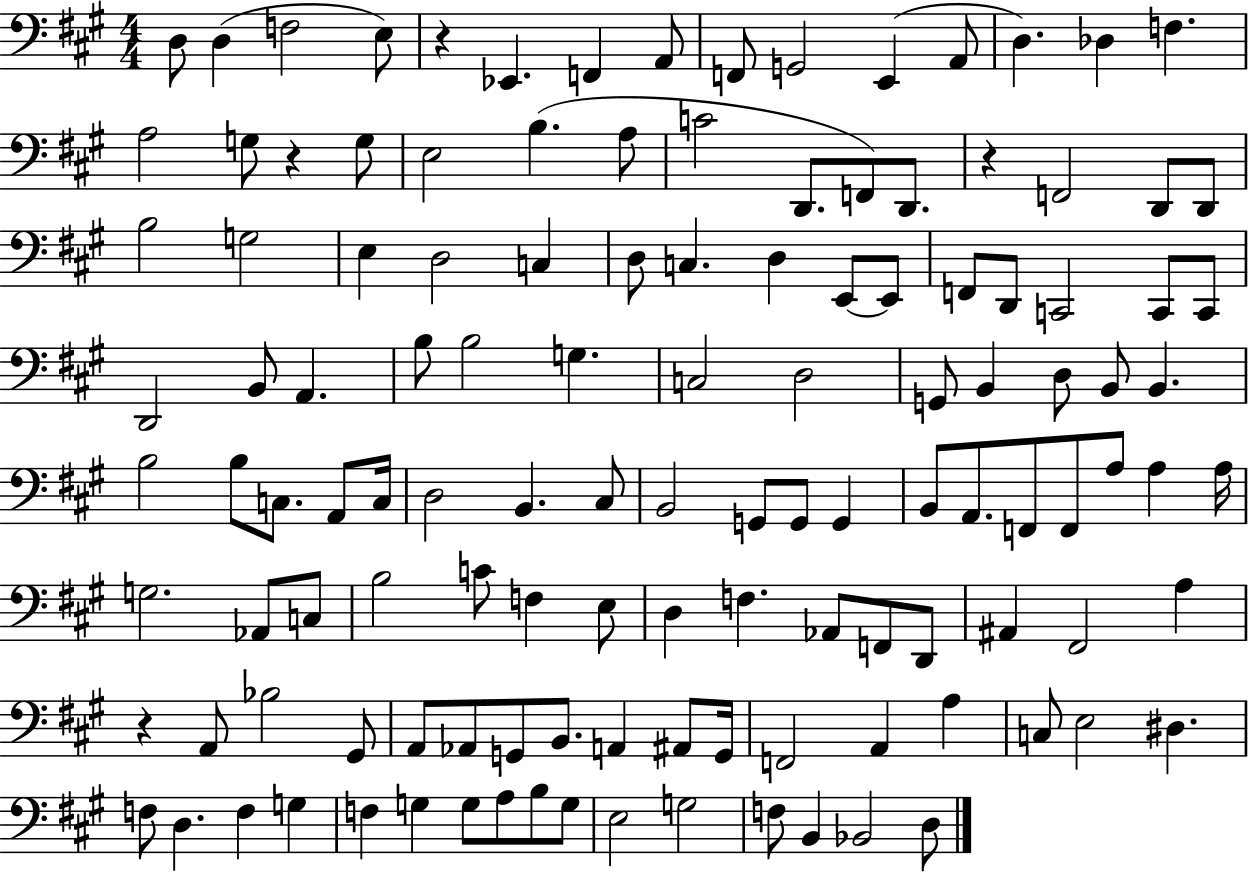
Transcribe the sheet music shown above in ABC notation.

X:1
T:
M:4/4
L:1/8
K:A clef=bass
D, (D,2 =F,4 E,) | z2 _E,,3 =F,,2 A,, | =F,, =G,,4 (E,,2 A,, | D,3) _D,2 =F,3 |
A,4 =G, z2 =G, | E,4 (B,3 A, | =C4 D,,3/2 =F,,) D,,3/2 | z2 =F,,4 D,, D,, |
B,4 =G,4 | E,2 D,4 =C,2 | D, =C,3 D,2 E,,- E,, | =F,, D,, =C,,4 =C,, =C,, |
D,,4 B,, A,,3 | B, B,4 =G,3 | =C,4 D,4 | =G,, B,,2 D, B,, B,,3 |
B,4 B, =C,3/2 A,, =C,/2 | D,4 B,,3 C, | B,,4 =G,, =G,, =G,,2 | B,, A,,3/2 =F,, =F,, A, A,2 A,/2 |
=G,6 _A,, =C, | B,4 =C =F,2 E, | D,2 =F,3 _A,, =F,, D,, | ^A,,2 F,,4 =A,2 |
z2 A,, _B,4 G,, | A,, _A,, =G,, B,,3/2 =A,,2 ^A,, =G,,/2 | =F,,4 A,,2 A,2 | =C, E,4 ^D,3 |
=F, D,3 =F,2 =G,2 | =F,2 =G,2 =G, A, B, =G, | E,4 =G,4 | =F, B,,2 _B,,4 D, |]